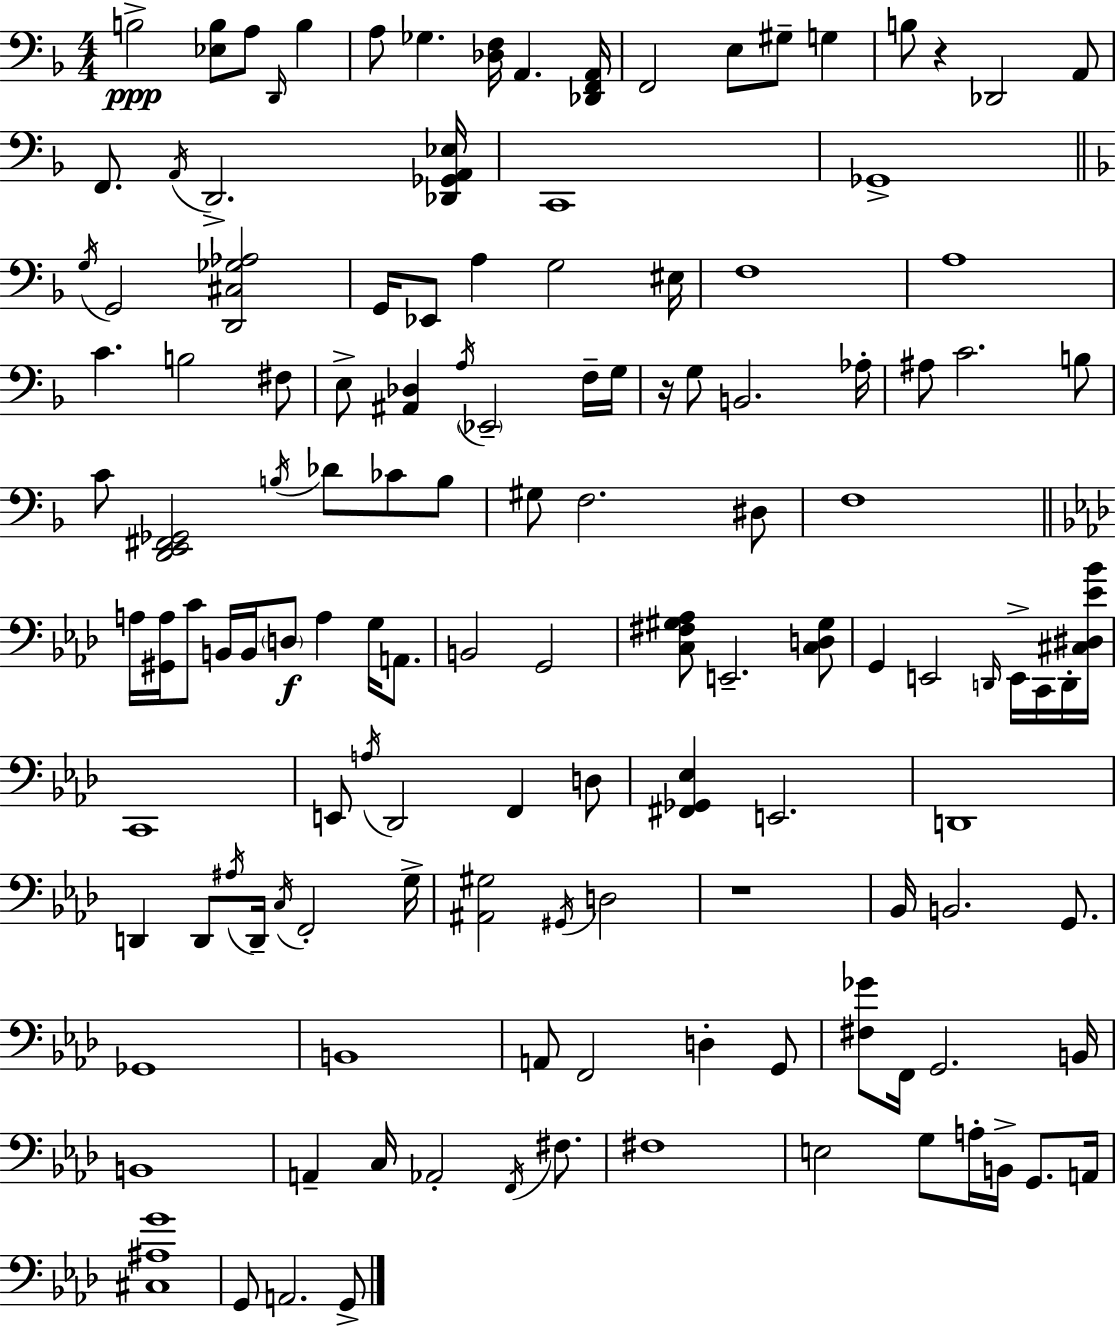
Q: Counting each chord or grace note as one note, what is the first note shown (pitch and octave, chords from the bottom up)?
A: B3